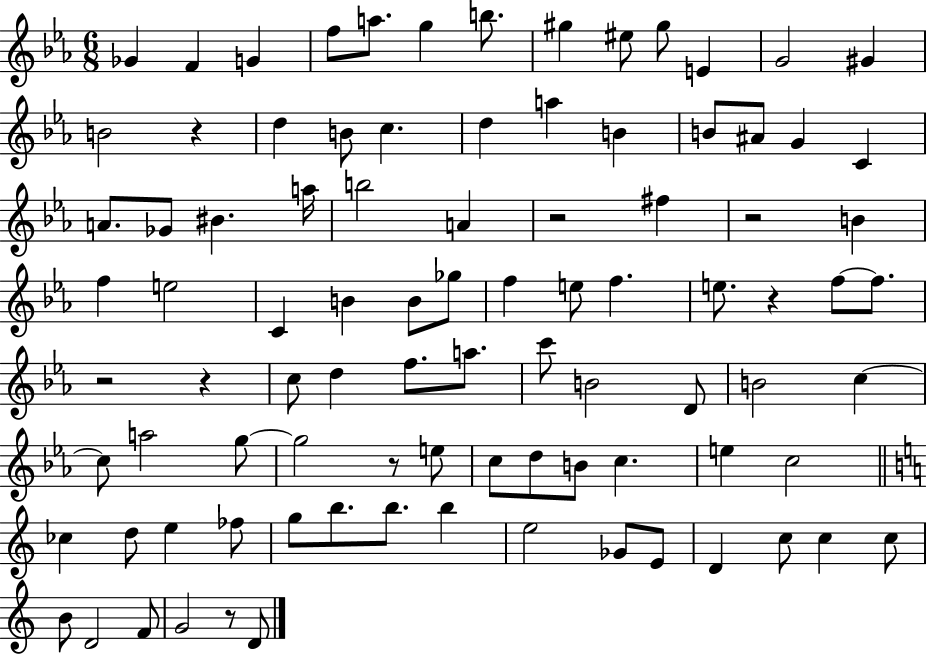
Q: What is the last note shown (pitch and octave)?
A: D4